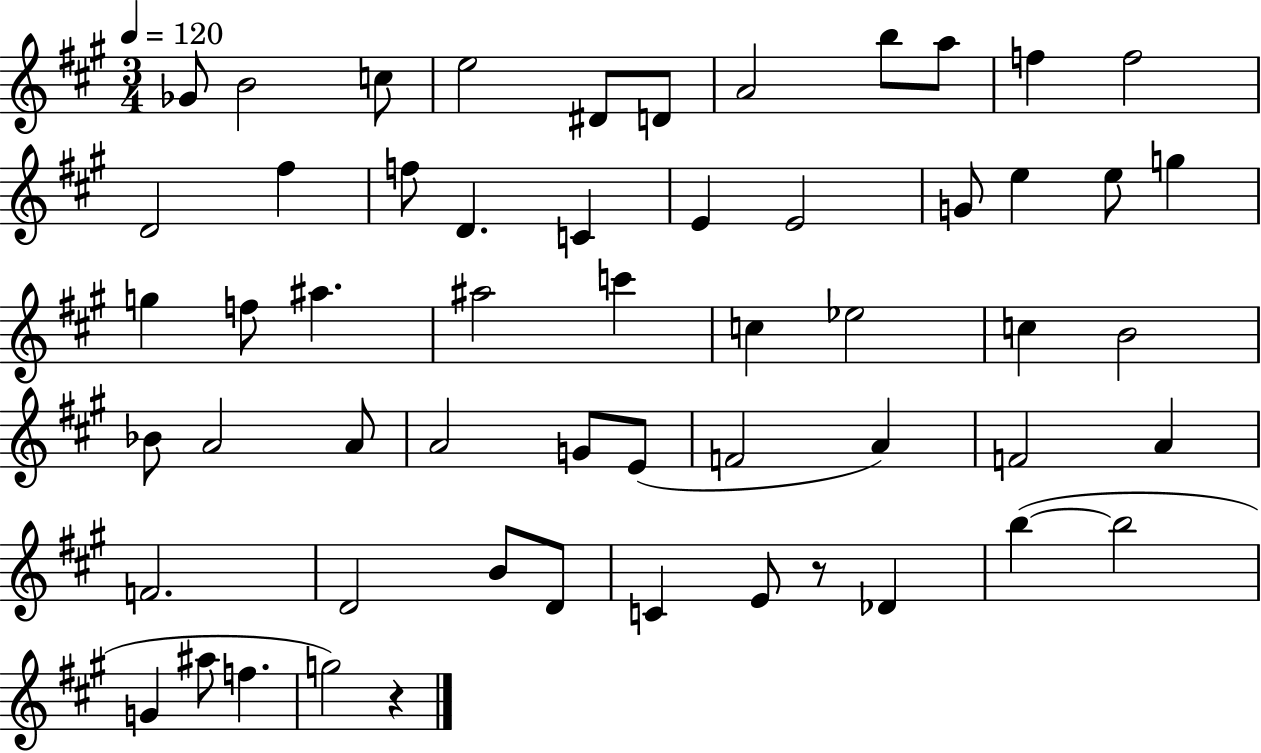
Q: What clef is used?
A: treble